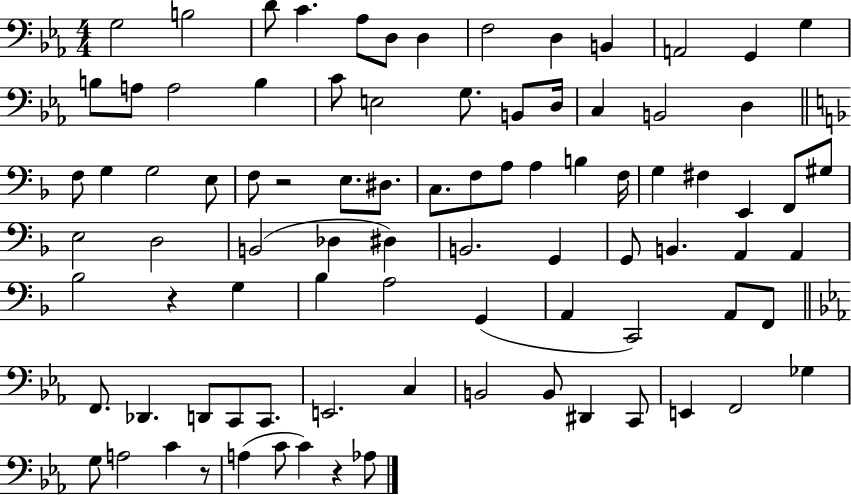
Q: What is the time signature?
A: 4/4